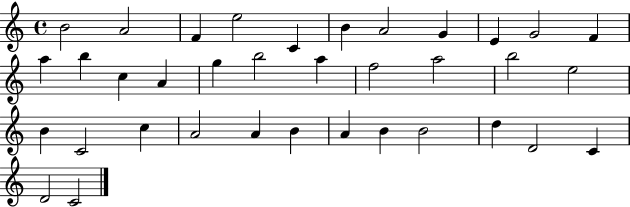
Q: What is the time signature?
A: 4/4